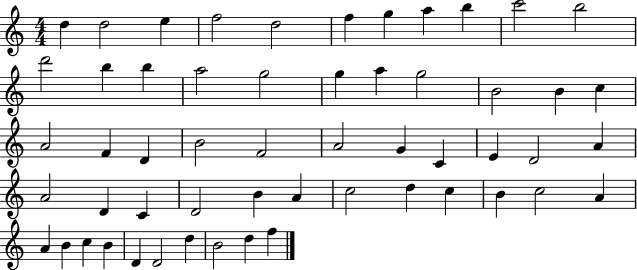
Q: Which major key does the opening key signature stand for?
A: C major